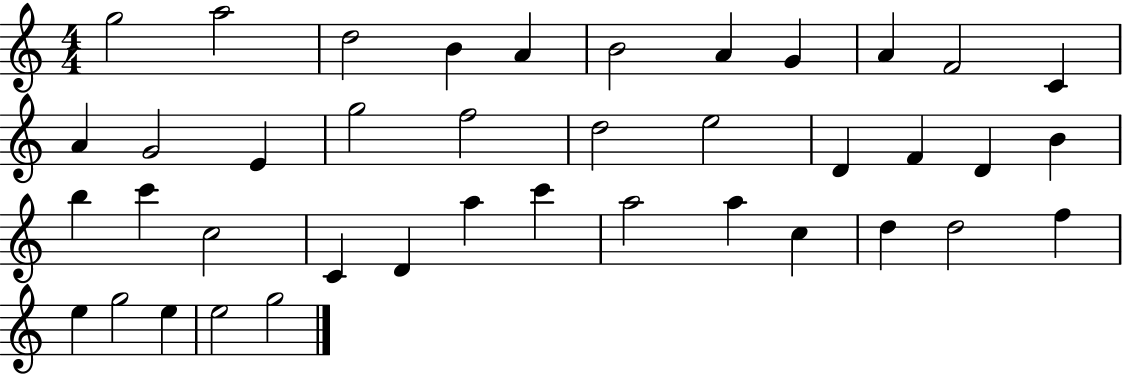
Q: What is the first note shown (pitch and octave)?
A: G5